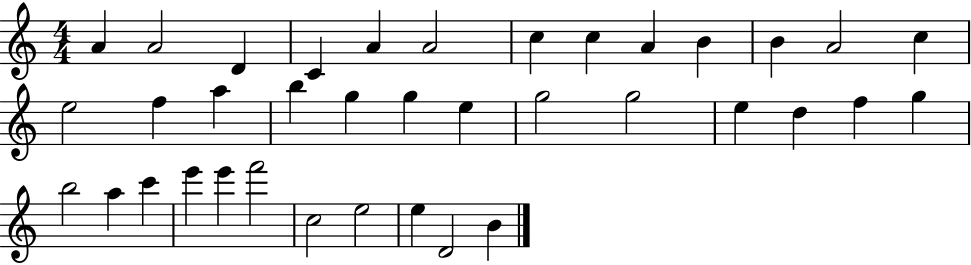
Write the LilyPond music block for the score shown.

{
  \clef treble
  \numericTimeSignature
  \time 4/4
  \key c \major
  a'4 a'2 d'4 | c'4 a'4 a'2 | c''4 c''4 a'4 b'4 | b'4 a'2 c''4 | \break e''2 f''4 a''4 | b''4 g''4 g''4 e''4 | g''2 g''2 | e''4 d''4 f''4 g''4 | \break b''2 a''4 c'''4 | e'''4 e'''4 f'''2 | c''2 e''2 | e''4 d'2 b'4 | \break \bar "|."
}